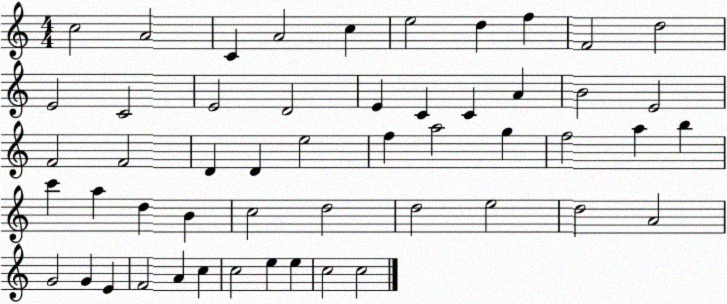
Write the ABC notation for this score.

X:1
T:
M:4/4
L:1/8
K:C
c4 A4 | C2 A4 c2 | e4 d2 f2 | F4 d4 |
E4 C4 | E4 D4 | E2 C2 C2 A2 | B4 E4 |
F4 F4 | D2 D2 e4 | f2 a4 g2 | f4 a2 b2 |
c'2 a2 d2 B2 | c4 d4 | d4 e4 | d4 A4 |
G4 G2 E2 | F4 A2 c2 | c4 e2 e2 | c4 c4 |]